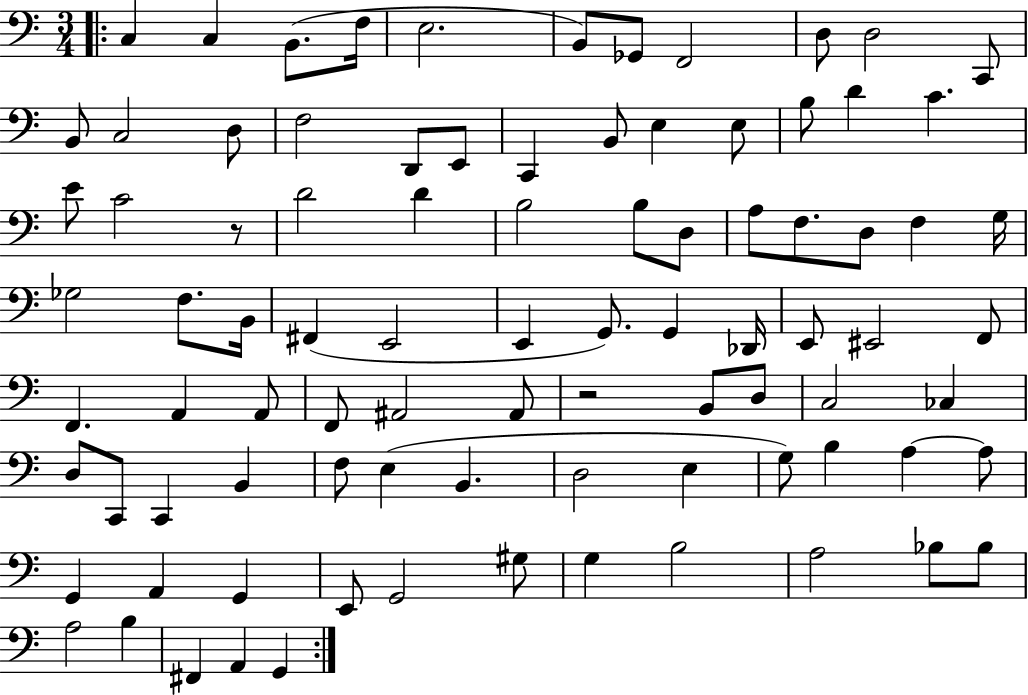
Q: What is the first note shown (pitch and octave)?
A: C3